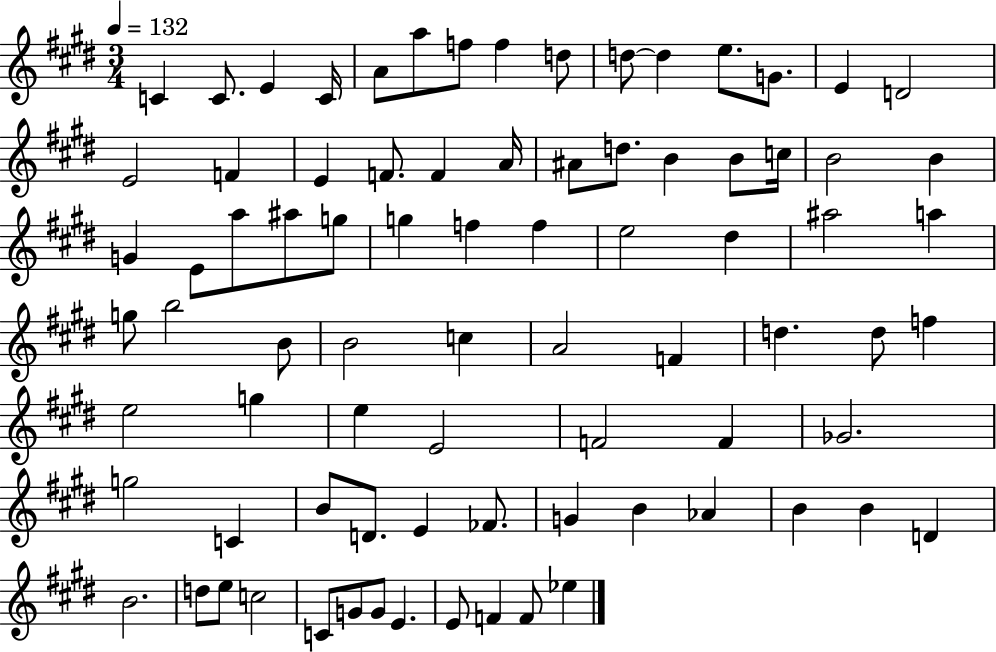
C4/q C4/e. E4/q C4/s A4/e A5/e F5/e F5/q D5/e D5/e D5/q E5/e. G4/e. E4/q D4/h E4/h F4/q E4/q F4/e. F4/q A4/s A#4/e D5/e. B4/q B4/e C5/s B4/h B4/q G4/q E4/e A5/e A#5/e G5/e G5/q F5/q F5/q E5/h D#5/q A#5/h A5/q G5/e B5/h B4/e B4/h C5/q A4/h F4/q D5/q. D5/e F5/q E5/h G5/q E5/q E4/h F4/h F4/q Gb4/h. G5/h C4/q B4/e D4/e. E4/q Fb4/e. G4/q B4/q Ab4/q B4/q B4/q D4/q B4/h. D5/e E5/e C5/h C4/e G4/e G4/e E4/q. E4/e F4/q F4/e Eb5/q